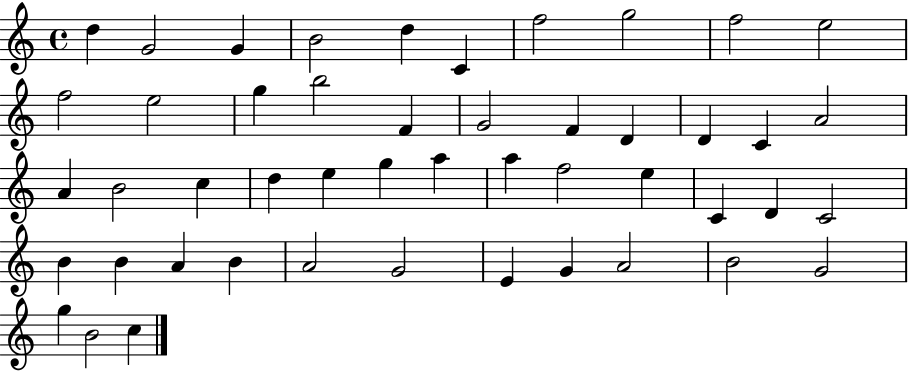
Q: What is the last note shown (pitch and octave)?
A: C5